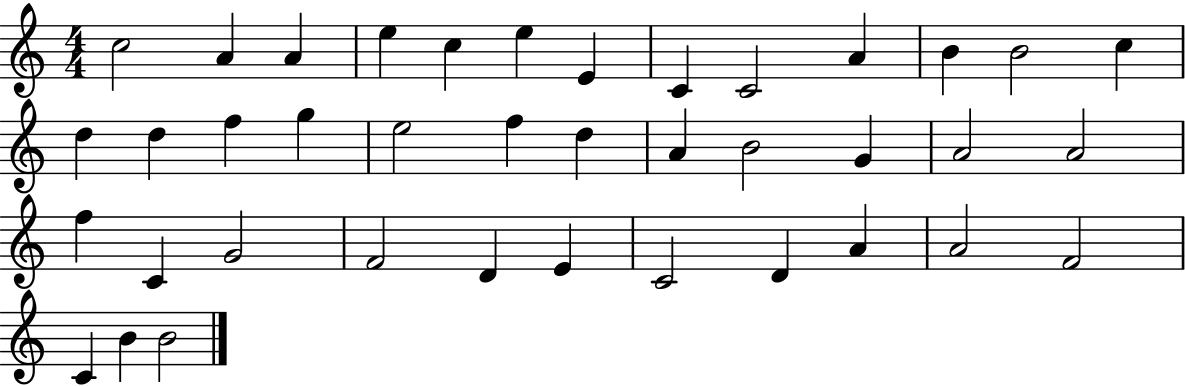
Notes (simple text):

C5/h A4/q A4/q E5/q C5/q E5/q E4/q C4/q C4/h A4/q B4/q B4/h C5/q D5/q D5/q F5/q G5/q E5/h F5/q D5/q A4/q B4/h G4/q A4/h A4/h F5/q C4/q G4/h F4/h D4/q E4/q C4/h D4/q A4/q A4/h F4/h C4/q B4/q B4/h